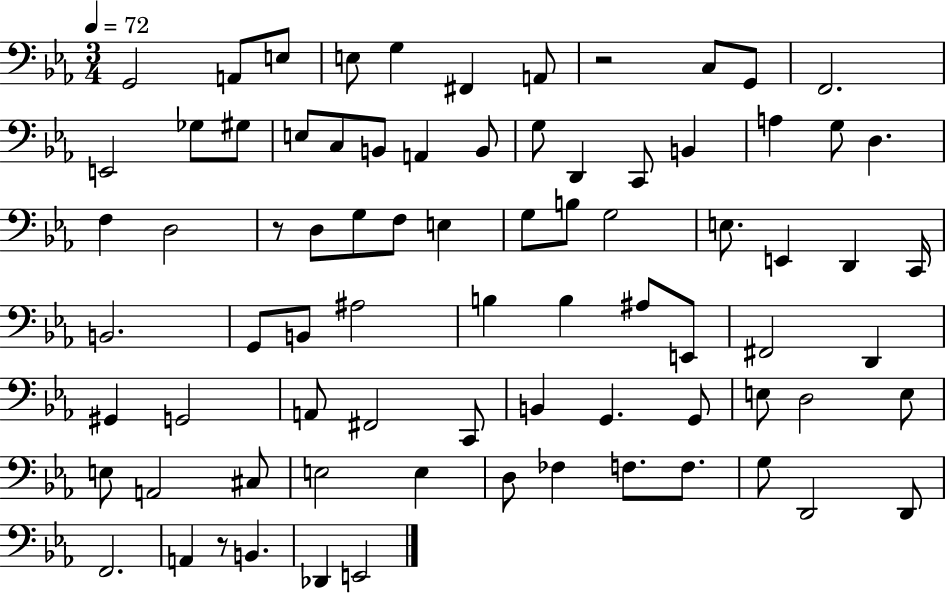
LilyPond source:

{
  \clef bass
  \numericTimeSignature
  \time 3/4
  \key ees \major
  \tempo 4 = 72
  g,2 a,8 e8 | e8 g4 fis,4 a,8 | r2 c8 g,8 | f,2. | \break e,2 ges8 gis8 | e8 c8 b,8 a,4 b,8 | g8 d,4 c,8 b,4 | a4 g8 d4. | \break f4 d2 | r8 d8 g8 f8 e4 | g8 b8 g2 | e8. e,4 d,4 c,16 | \break b,2. | g,8 b,8 ais2 | b4 b4 ais8 e,8 | fis,2 d,4 | \break gis,4 g,2 | a,8 fis,2 c,8 | b,4 g,4. g,8 | e8 d2 e8 | \break e8 a,2 cis8 | e2 e4 | d8 fes4 f8. f8. | g8 d,2 d,8 | \break f,2. | a,4 r8 b,4. | des,4 e,2 | \bar "|."
}